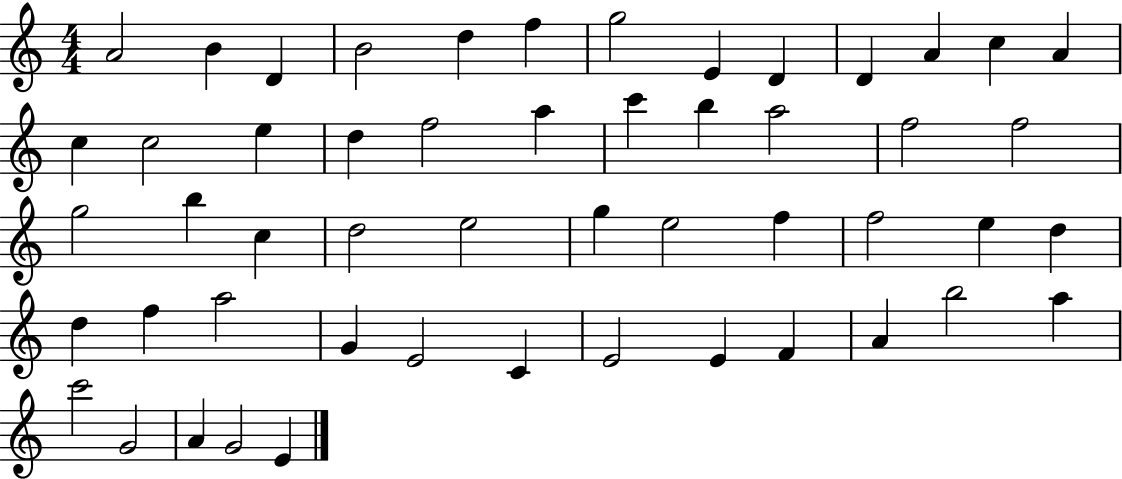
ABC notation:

X:1
T:
M:4/4
L:1/8
K:C
A4 B2 D2 | B4 d2 f2 | g4 E2 D2 | D2 A2 c2 A2 |
c2 c4 e2 | d2 f4 a2 | c'2 b2 a4 | f4 f4 |
g4 b2 c2 | d4 e4 | g2 e4 f2 | f4 e2 d2 |
d2 f2 a4 | G2 E4 C2 | E4 E2 F2 | A2 b4 a2 |
c'4 G4 | A2 G4 E2 |]